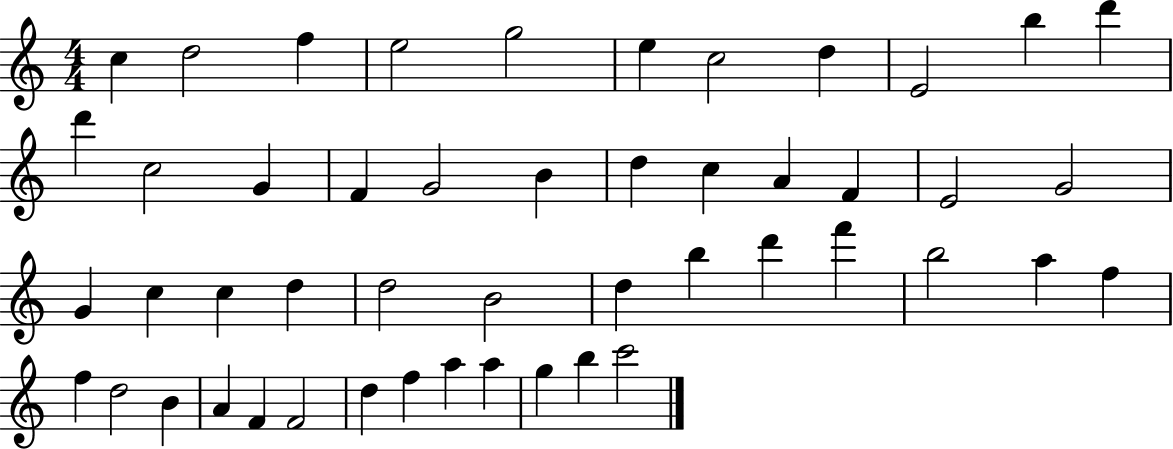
{
  \clef treble
  \numericTimeSignature
  \time 4/4
  \key c \major
  c''4 d''2 f''4 | e''2 g''2 | e''4 c''2 d''4 | e'2 b''4 d'''4 | \break d'''4 c''2 g'4 | f'4 g'2 b'4 | d''4 c''4 a'4 f'4 | e'2 g'2 | \break g'4 c''4 c''4 d''4 | d''2 b'2 | d''4 b''4 d'''4 f'''4 | b''2 a''4 f''4 | \break f''4 d''2 b'4 | a'4 f'4 f'2 | d''4 f''4 a''4 a''4 | g''4 b''4 c'''2 | \break \bar "|."
}